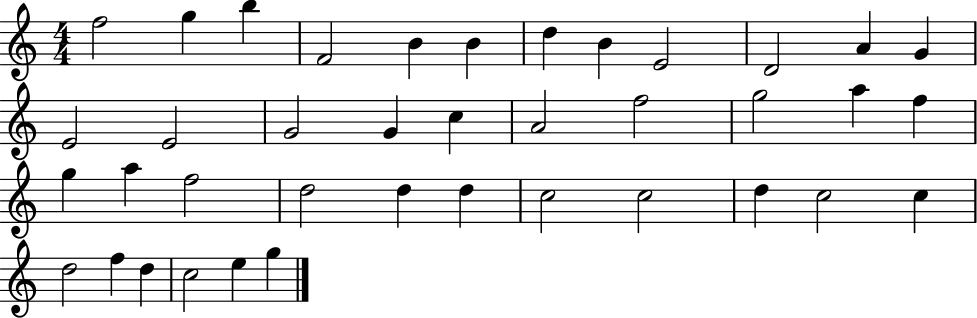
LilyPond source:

{
  \clef treble
  \numericTimeSignature
  \time 4/4
  \key c \major
  f''2 g''4 b''4 | f'2 b'4 b'4 | d''4 b'4 e'2 | d'2 a'4 g'4 | \break e'2 e'2 | g'2 g'4 c''4 | a'2 f''2 | g''2 a''4 f''4 | \break g''4 a''4 f''2 | d''2 d''4 d''4 | c''2 c''2 | d''4 c''2 c''4 | \break d''2 f''4 d''4 | c''2 e''4 g''4 | \bar "|."
}